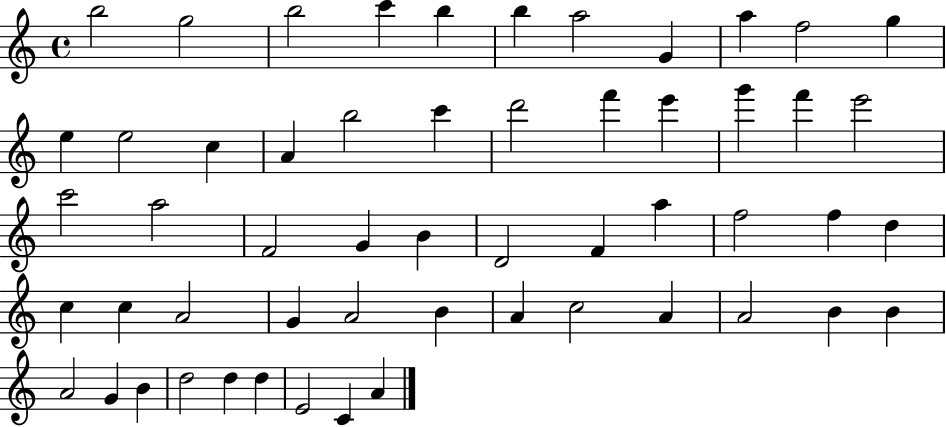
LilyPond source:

{
  \clef treble
  \time 4/4
  \defaultTimeSignature
  \key c \major
  b''2 g''2 | b''2 c'''4 b''4 | b''4 a''2 g'4 | a''4 f''2 g''4 | \break e''4 e''2 c''4 | a'4 b''2 c'''4 | d'''2 f'''4 e'''4 | g'''4 f'''4 e'''2 | \break c'''2 a''2 | f'2 g'4 b'4 | d'2 f'4 a''4 | f''2 f''4 d''4 | \break c''4 c''4 a'2 | g'4 a'2 b'4 | a'4 c''2 a'4 | a'2 b'4 b'4 | \break a'2 g'4 b'4 | d''2 d''4 d''4 | e'2 c'4 a'4 | \bar "|."
}